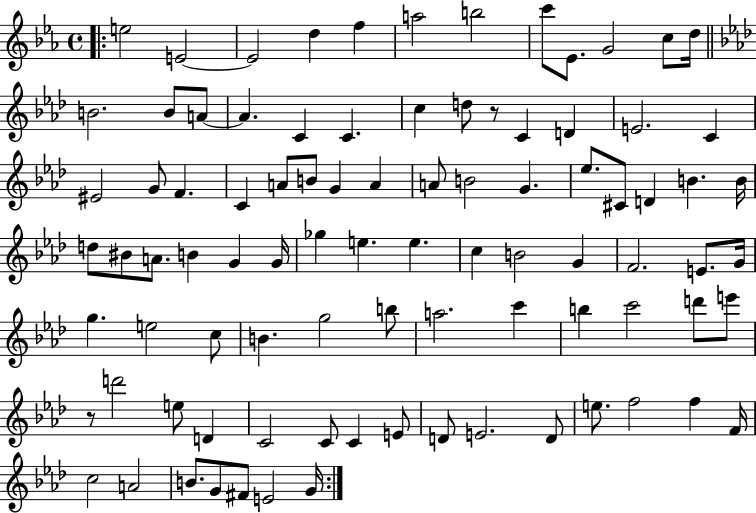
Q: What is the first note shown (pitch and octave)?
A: E5